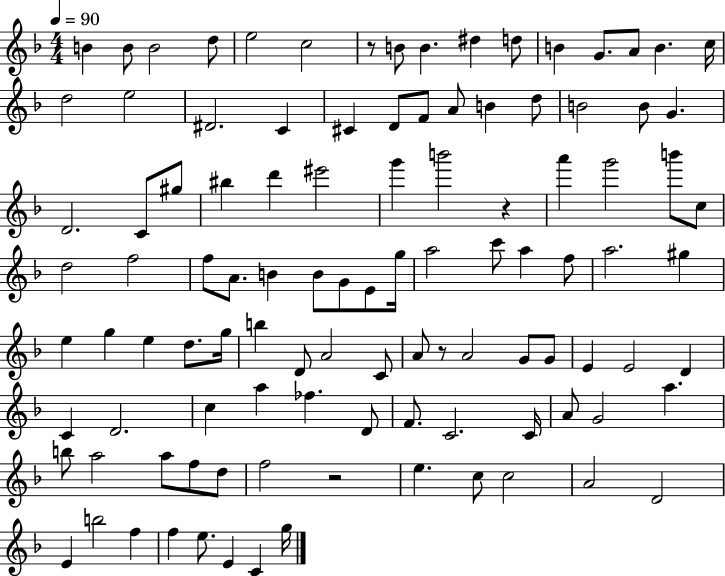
B4/q B4/e B4/h D5/e E5/h C5/h R/e B4/e B4/q. D#5/q D5/e B4/q G4/e. A4/e B4/q. C5/s D5/h E5/h D#4/h. C4/q C#4/q D4/e F4/e A4/e B4/q D5/e B4/h B4/e G4/q. D4/h. C4/e G#5/e B#5/q D6/q E#6/h G6/q B6/h R/q A6/q G6/h B6/e C5/e D5/h F5/h F5/e A4/e. B4/q B4/e G4/e E4/e G5/s A5/h C6/e A5/q F5/e A5/h. G#5/q E5/q G5/q E5/q D5/e. G5/s B5/q D4/e A4/h C4/e A4/e R/e A4/h G4/e G4/e E4/q E4/h D4/q C4/q D4/h. C5/q A5/q Fb5/q. D4/e F4/e. C4/h. C4/s A4/e G4/h A5/q. B5/e A5/h A5/e F5/e D5/e F5/h R/h E5/q. C5/e C5/h A4/h D4/h E4/q B5/h F5/q F5/q E5/e. E4/q C4/q G5/s